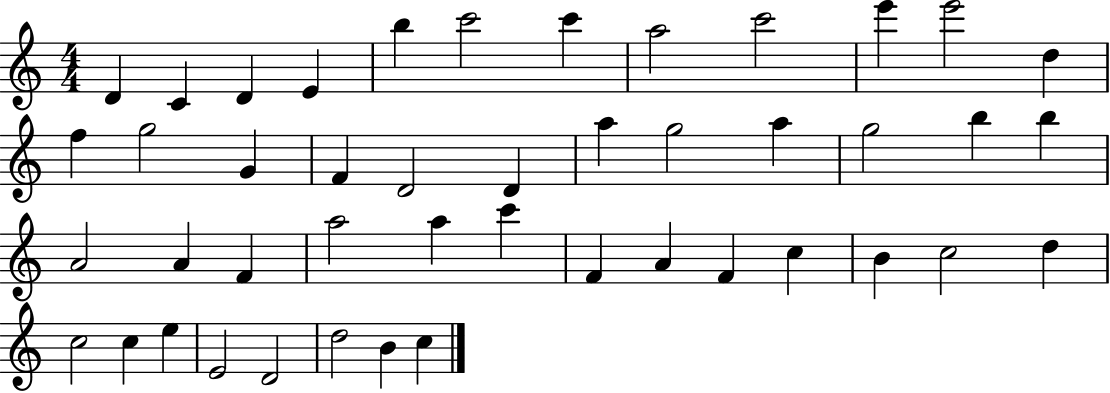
{
  \clef treble
  \numericTimeSignature
  \time 4/4
  \key c \major
  d'4 c'4 d'4 e'4 | b''4 c'''2 c'''4 | a''2 c'''2 | e'''4 e'''2 d''4 | \break f''4 g''2 g'4 | f'4 d'2 d'4 | a''4 g''2 a''4 | g''2 b''4 b''4 | \break a'2 a'4 f'4 | a''2 a''4 c'''4 | f'4 a'4 f'4 c''4 | b'4 c''2 d''4 | \break c''2 c''4 e''4 | e'2 d'2 | d''2 b'4 c''4 | \bar "|."
}